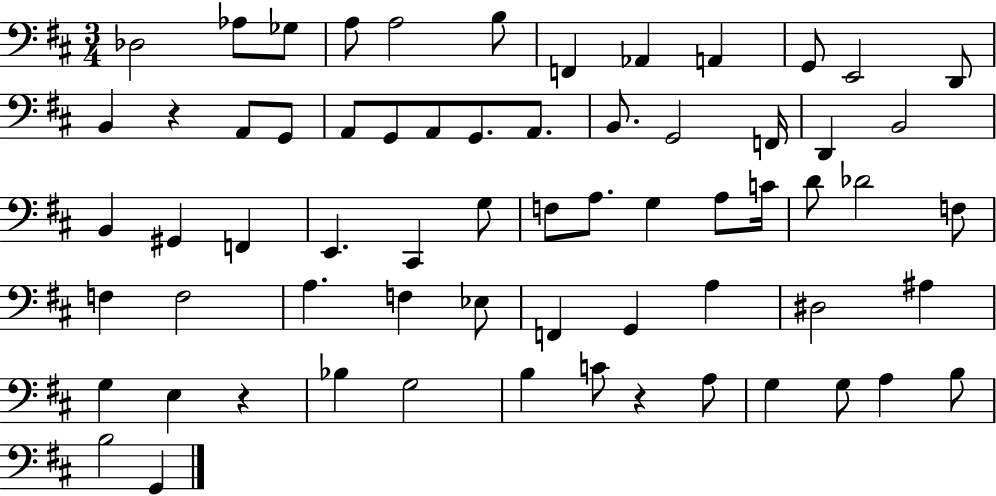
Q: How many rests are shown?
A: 3